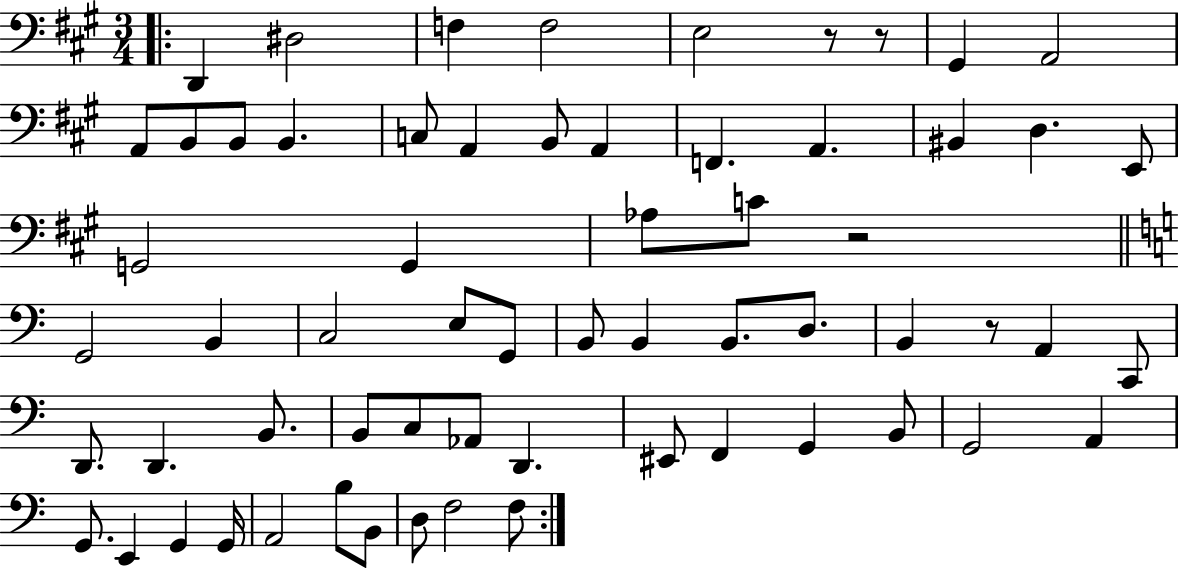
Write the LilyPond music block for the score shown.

{
  \clef bass
  \numericTimeSignature
  \time 3/4
  \key a \major
  \repeat volta 2 { \bar ".|:" d,4 dis2 | f4 f2 | e2 r8 r8 | gis,4 a,2 | \break a,8 b,8 b,8 b,4. | c8 a,4 b,8 a,4 | f,4. a,4. | bis,4 d4. e,8 | \break g,2 g,4 | aes8 c'8 r2 | \bar "||" \break \key c \major g,2 b,4 | c2 e8 g,8 | b,8 b,4 b,8. d8. | b,4 r8 a,4 c,8 | \break d,8. d,4. b,8. | b,8 c8 aes,8 d,4. | eis,8 f,4 g,4 b,8 | g,2 a,4 | \break g,8. e,4 g,4 g,16 | a,2 b8 b,8 | d8 f2 f8 | }
}